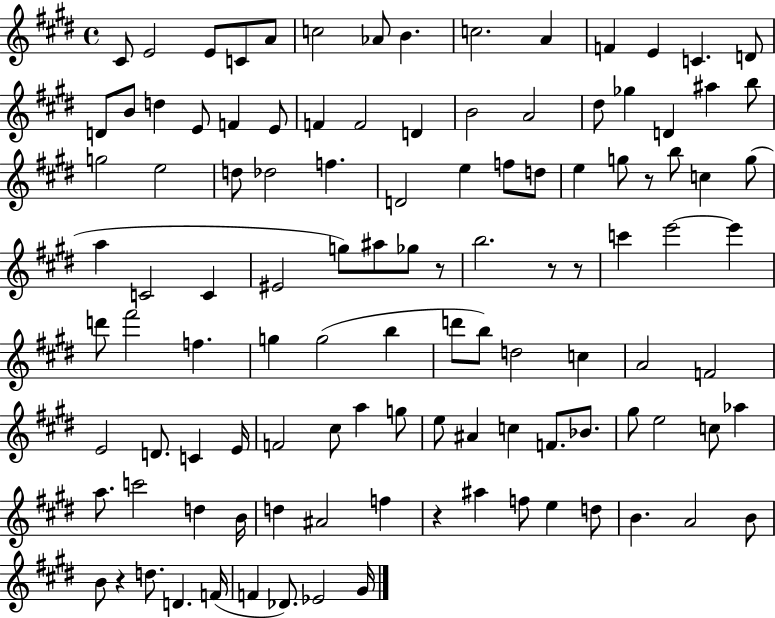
{
  \clef treble
  \time 4/4
  \defaultTimeSignature
  \key e \major
  cis'8 e'2 e'8 c'8 a'8 | c''2 aes'8 b'4. | c''2. a'4 | f'4 e'4 c'4. d'8 | \break d'8 b'8 d''4 e'8 f'4 e'8 | f'4 f'2 d'4 | b'2 a'2 | dis''8 ges''4 d'4 ais''4 b''8 | \break g''2 e''2 | d''8 des''2 f''4. | d'2 e''4 f''8 d''8 | e''4 g''8 r8 b''8 c''4 g''8( | \break a''4 c'2 c'4 | eis'2 g''8) ais''8 ges''8 r8 | b''2. r8 r8 | c'''4 e'''2~ e'''4 | \break d'''8 fis'''2 f''4. | g''4 g''2( b''4 | d'''8 b''8) d''2 c''4 | a'2 f'2 | \break e'2 d'8. c'4 e'16 | f'2 cis''8 a''4 g''8 | e''8 ais'4 c''4 f'8. bes'8. | gis''8 e''2 c''8 aes''4 | \break a''8. c'''2 d''4 b'16 | d''4 ais'2 f''4 | r4 ais''4 f''8 e''4 d''8 | b'4. a'2 b'8 | \break b'8 r4 d''8. d'4. f'16( | f'4 des'8.) ees'2 gis'16 | \bar "|."
}